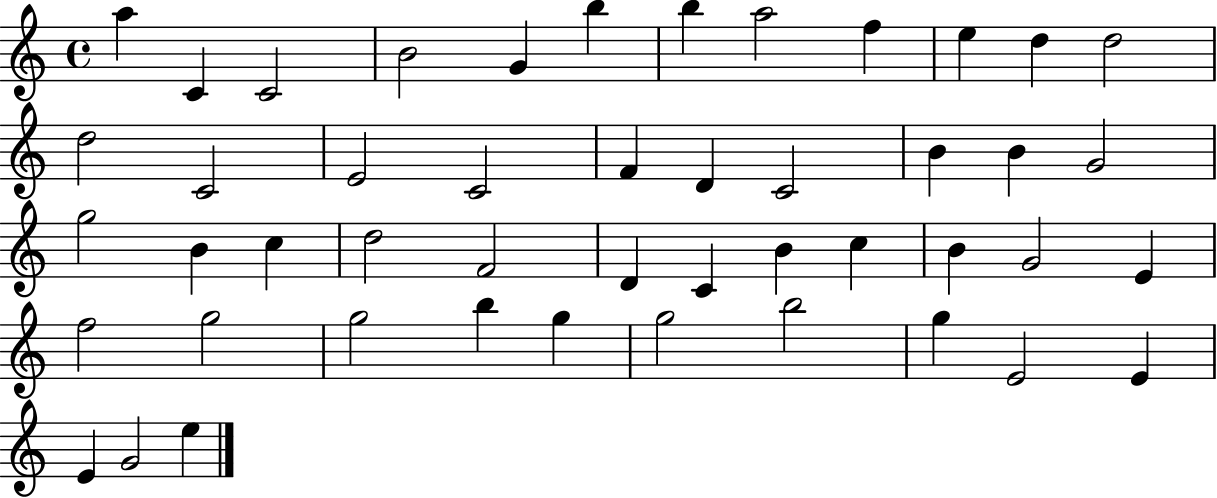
A5/q C4/q C4/h B4/h G4/q B5/q B5/q A5/h F5/q E5/q D5/q D5/h D5/h C4/h E4/h C4/h F4/q D4/q C4/h B4/q B4/q G4/h G5/h B4/q C5/q D5/h F4/h D4/q C4/q B4/q C5/q B4/q G4/h E4/q F5/h G5/h G5/h B5/q G5/q G5/h B5/h G5/q E4/h E4/q E4/q G4/h E5/q